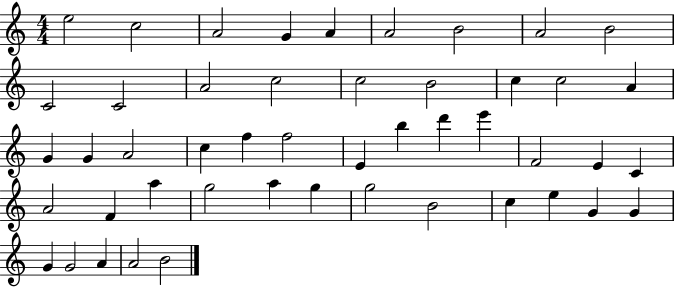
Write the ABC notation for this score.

X:1
T:
M:4/4
L:1/8
K:C
e4 c4 | A4 G2 A2 | A4 B4 | A4 B4 |
C4 C4 | A4 c4 | c4 B4 | c2 c4 A2 |
G2 G2 A4 | c2 f2 f4 | E2 b2 d'2 e'2 | F4 E2 C2 |
A4 F2 a2 | g4 a2 g2 | g4 B4 | c2 e2 G2 G2 |
G2 G4 A2 | A4 B4 |]